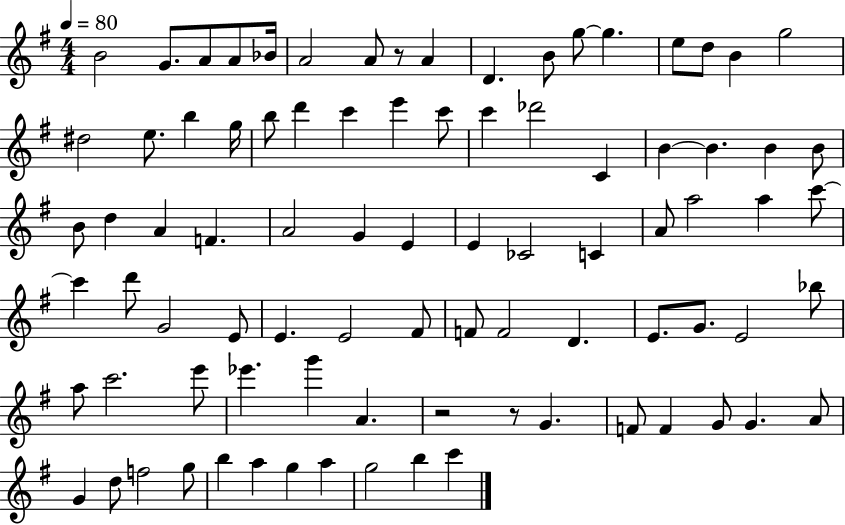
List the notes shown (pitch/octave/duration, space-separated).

B4/h G4/e. A4/e A4/e Bb4/s A4/h A4/e R/e A4/q D4/q. B4/e G5/e G5/q. E5/e D5/e B4/q G5/h D#5/h E5/e. B5/q G5/s B5/e D6/q C6/q E6/q C6/e C6/q Db6/h C4/q B4/q B4/q. B4/q B4/e B4/e D5/q A4/q F4/q. A4/h G4/q E4/q E4/q Cb4/h C4/q A4/e A5/h A5/q C6/e C6/q D6/e G4/h E4/e E4/q. E4/h F#4/e F4/e F4/h D4/q. E4/e. G4/e. E4/h Bb5/e A5/e C6/h. E6/e Eb6/q. G6/q A4/q. R/h R/e G4/q. F4/e F4/q G4/e G4/q. A4/e G4/q D5/e F5/h G5/e B5/q A5/q G5/q A5/q G5/h B5/q C6/q